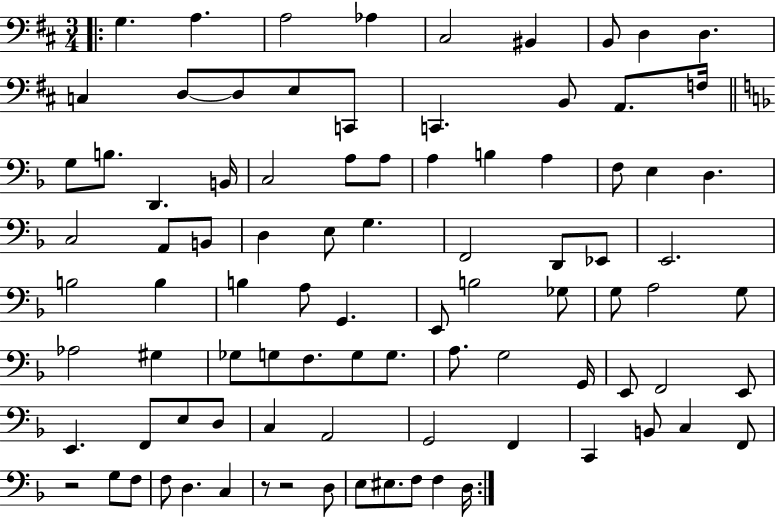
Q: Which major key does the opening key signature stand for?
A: D major